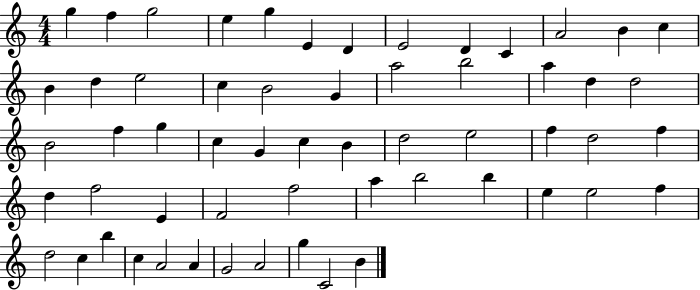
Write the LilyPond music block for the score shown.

{
  \clef treble
  \numericTimeSignature
  \time 4/4
  \key c \major
  g''4 f''4 g''2 | e''4 g''4 e'4 d'4 | e'2 d'4 c'4 | a'2 b'4 c''4 | \break b'4 d''4 e''2 | c''4 b'2 g'4 | a''2 b''2 | a''4 d''4 d''2 | \break b'2 f''4 g''4 | c''4 g'4 c''4 b'4 | d''2 e''2 | f''4 d''2 f''4 | \break d''4 f''2 e'4 | f'2 f''2 | a''4 b''2 b''4 | e''4 e''2 f''4 | \break d''2 c''4 b''4 | c''4 a'2 a'4 | g'2 a'2 | g''4 c'2 b'4 | \break \bar "|."
}